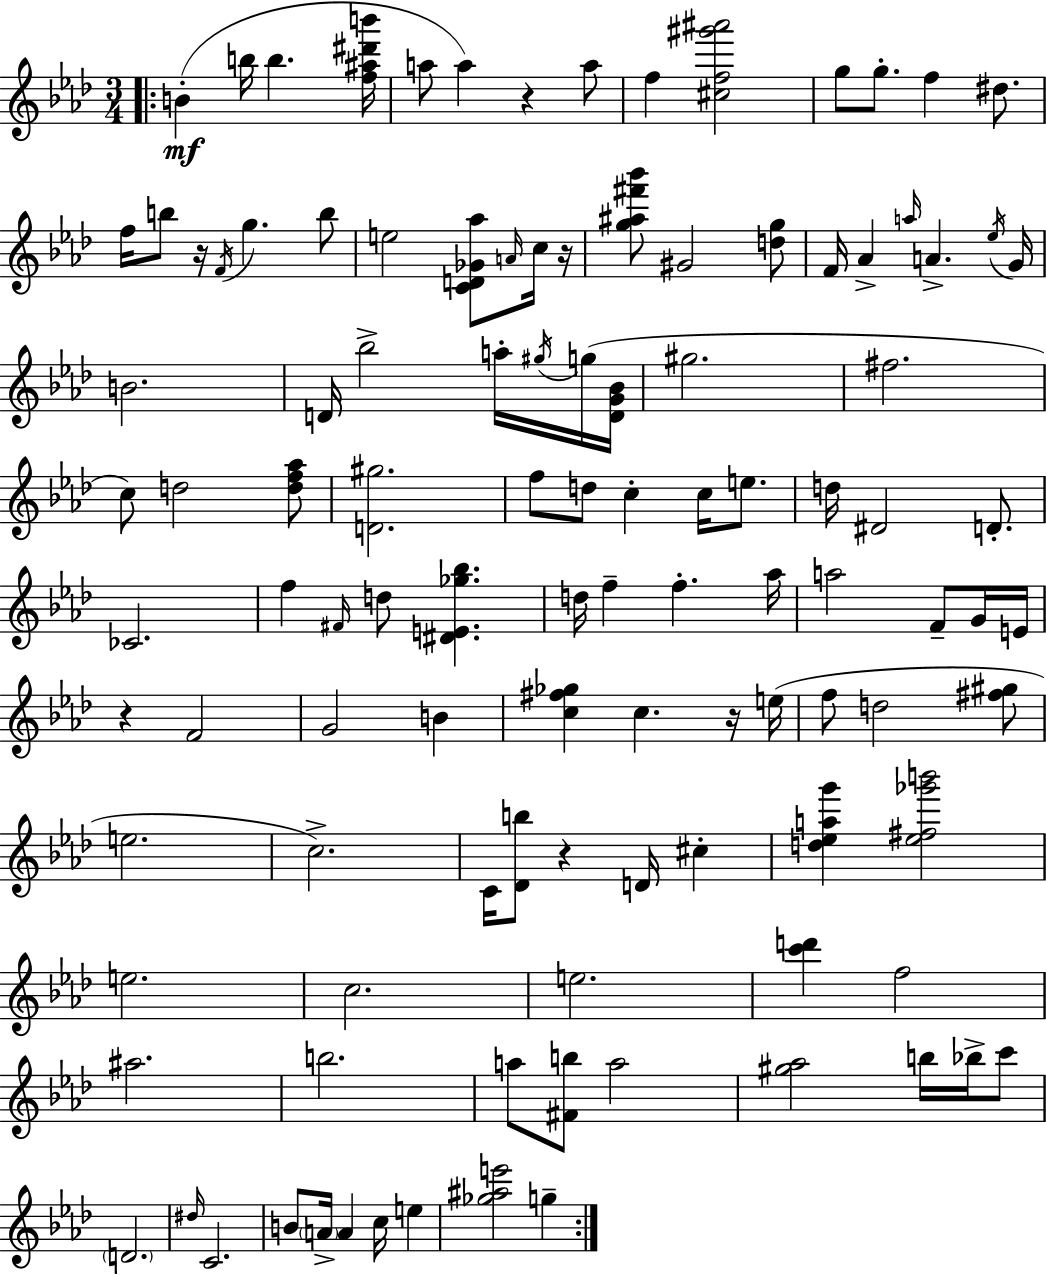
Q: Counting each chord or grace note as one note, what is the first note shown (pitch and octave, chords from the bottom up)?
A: B4